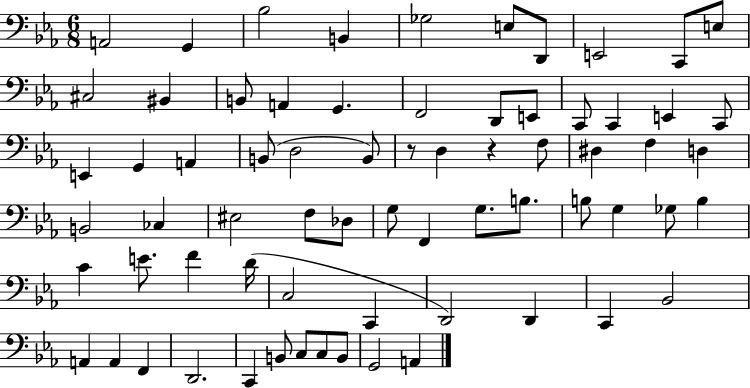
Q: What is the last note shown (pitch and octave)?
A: A2